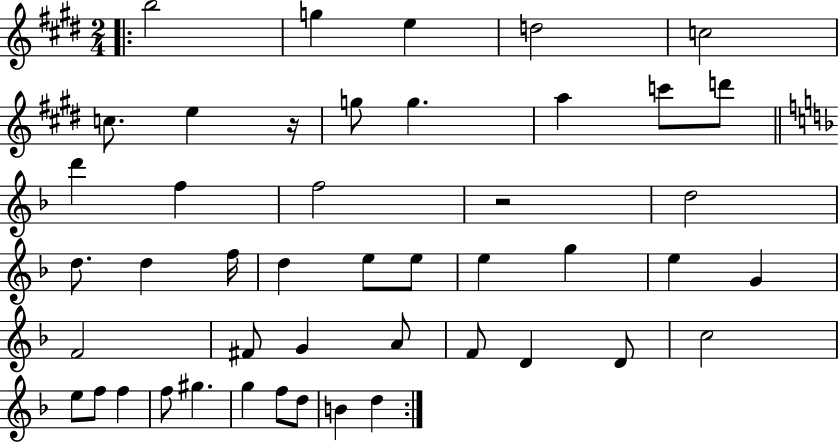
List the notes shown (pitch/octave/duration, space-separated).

B5/h G5/q E5/q D5/h C5/h C5/e. E5/q R/s G5/e G5/q. A5/q C6/e D6/e D6/q F5/q F5/h R/h D5/h D5/e. D5/q F5/s D5/q E5/e E5/e E5/q G5/q E5/q G4/q F4/h F#4/e G4/q A4/e F4/e D4/q D4/e C5/h E5/e F5/e F5/q F5/e G#5/q. G5/q F5/e D5/e B4/q D5/q